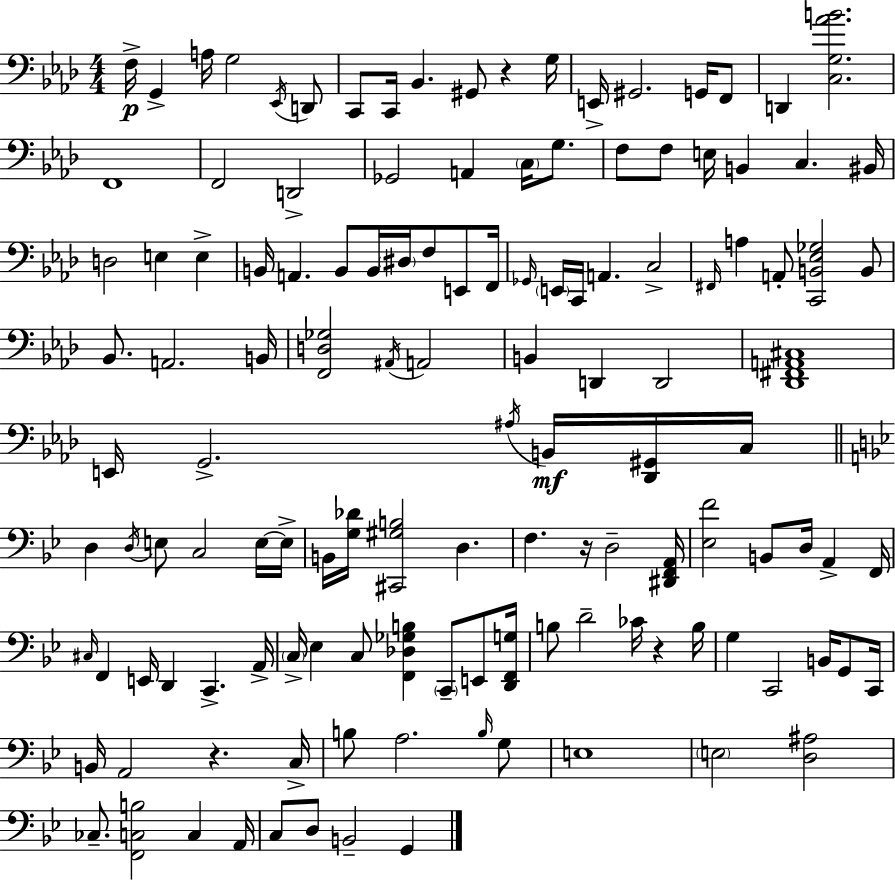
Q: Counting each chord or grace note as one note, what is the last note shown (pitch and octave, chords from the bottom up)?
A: G2